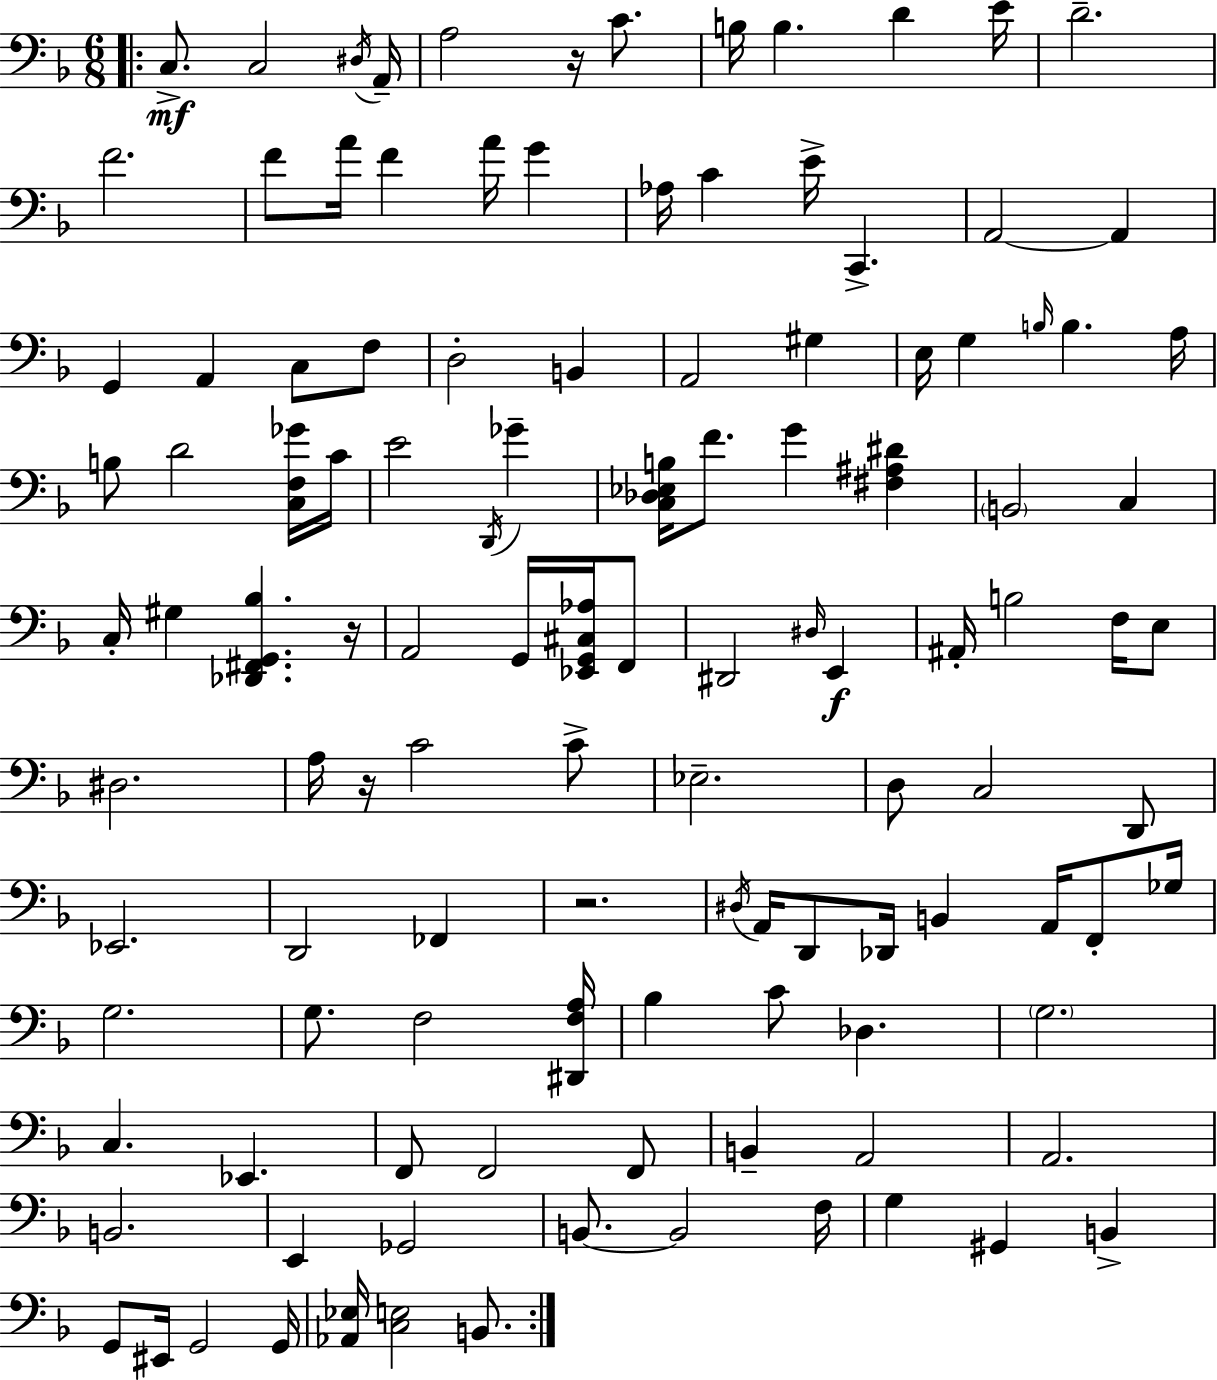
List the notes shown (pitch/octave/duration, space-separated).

C3/e. C3/h {D#3/s} A2/s A3/h R/s C4/e. B3/s B3/q. D4/q E4/s D4/h. F4/h. F4/e A4/s F4/q A4/s G4/q Ab3/s C4/q E4/s C2/q. A2/h A2/q G2/q A2/q C3/e F3/e D3/h B2/q A2/h G#3/q E3/s G3/q {B3/s} B3/q. A3/s B3/e D4/h [C3,F3,Gb4]/s C4/s E4/h {D2/s} Gb4/q [C3,Db3,Eb3,B3]/s F4/e. G4/q [F#3,A#3,D#4]/q B2/h C3/q C3/s G#3/q [Db2,F#2,G2,Bb3]/q. R/s A2/h G2/s [Eb2,G2,C#3,Ab3]/s F2/e D#2/h {D#3/s} E2/q A#2/s B3/h F3/s E3/e D#3/h. A3/s R/s C4/h C4/e Eb3/h. D3/e C3/h D2/e Eb2/h. D2/h Fb2/q R/h. {D#3/s} A2/s D2/e Db2/s B2/q A2/s F2/e Gb3/s G3/h. G3/e. F3/h [D#2,F3,A3]/s Bb3/q C4/e Db3/q. G3/h. C3/q. Eb2/q. F2/e F2/h F2/e B2/q A2/h A2/h. B2/h. E2/q Gb2/h B2/e. B2/h F3/s G3/q G#2/q B2/q G2/e E#2/s G2/h G2/s [Ab2,Eb3]/s [C3,E3]/h B2/e.